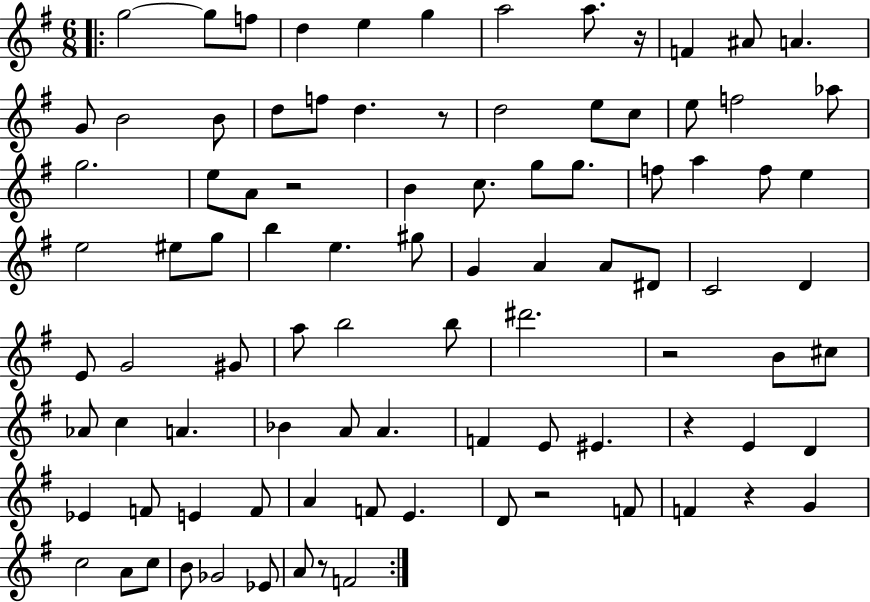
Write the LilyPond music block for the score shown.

{
  \clef treble
  \numericTimeSignature
  \time 6/8
  \key g \major
  \repeat volta 2 { \bar ".|:" g''2~ g''8 f''8 | d''4 e''4 g''4 | a''2 a''8. r16 | f'4 ais'8 a'4. | \break g'8 b'2 b'8 | d''8 f''8 d''4. r8 | d''2 e''8 c''8 | e''8 f''2 aes''8 | \break g''2. | e''8 a'8 r2 | b'4 c''8. g''8 g''8. | f''8 a''4 f''8 e''4 | \break e''2 eis''8 g''8 | b''4 e''4. gis''8 | g'4 a'4 a'8 dis'8 | c'2 d'4 | \break e'8 g'2 gis'8 | a''8 b''2 b''8 | dis'''2. | r2 b'8 cis''8 | \break aes'8 c''4 a'4. | bes'4 a'8 a'4. | f'4 e'8 eis'4. | r4 e'4 d'4 | \break ees'4 f'8 e'4 f'8 | a'4 f'8 e'4. | d'8 r2 f'8 | f'4 r4 g'4 | \break c''2 a'8 c''8 | b'8 ges'2 ees'8 | a'8 r8 f'2 | }
}